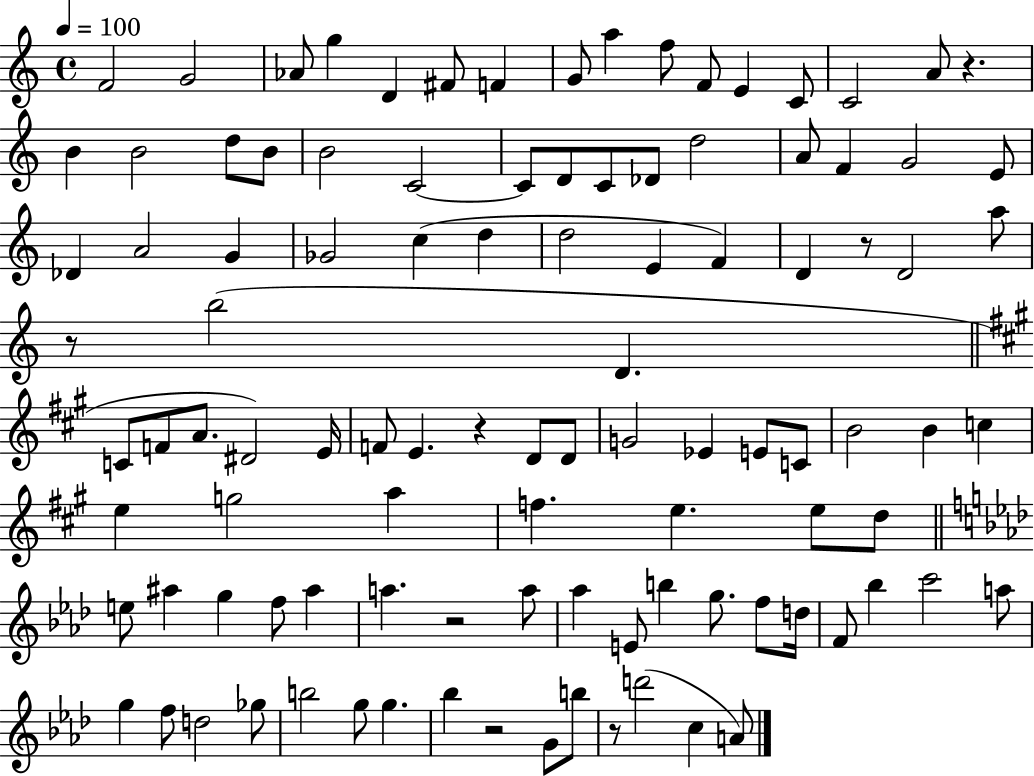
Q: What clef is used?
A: treble